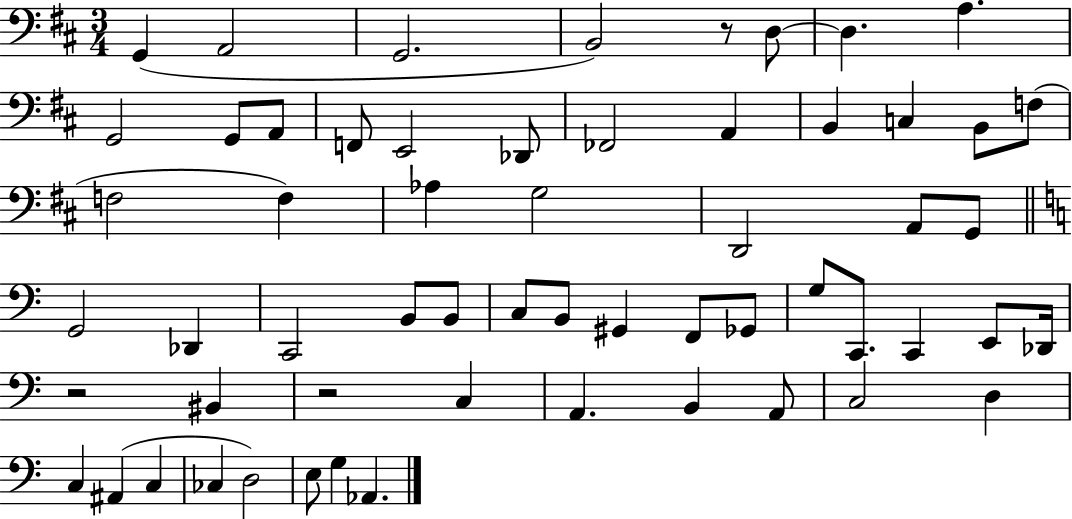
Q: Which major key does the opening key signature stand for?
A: D major